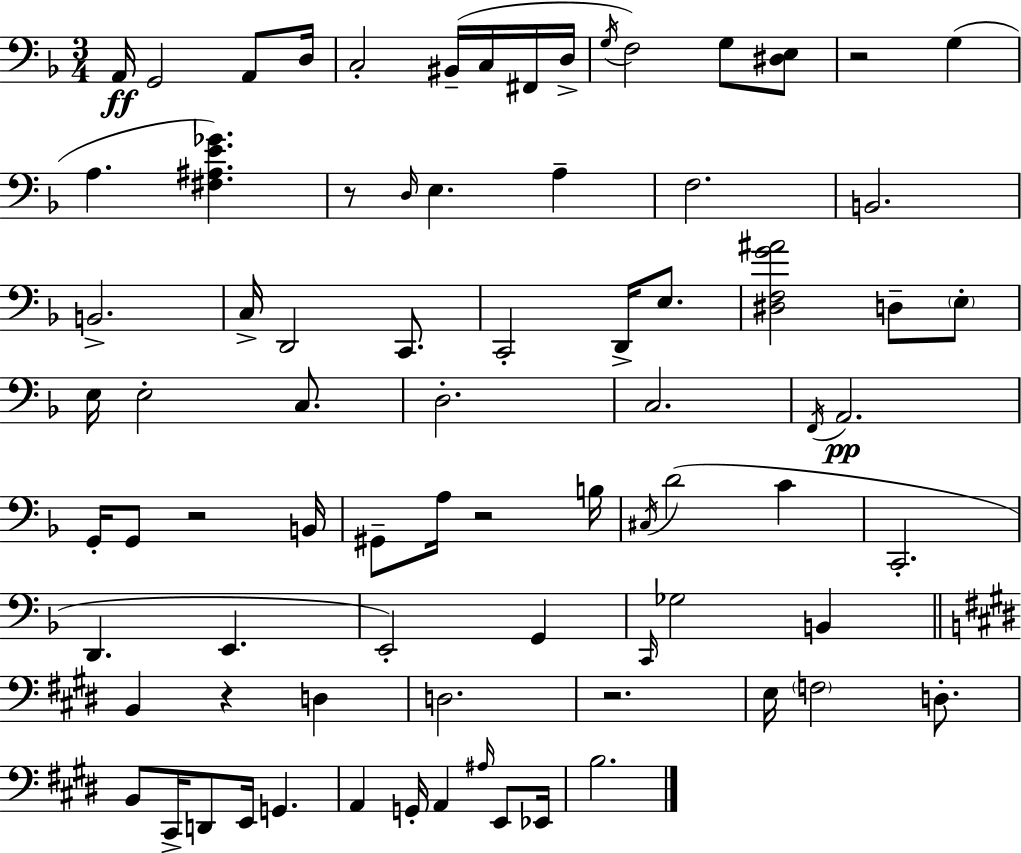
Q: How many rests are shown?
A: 6